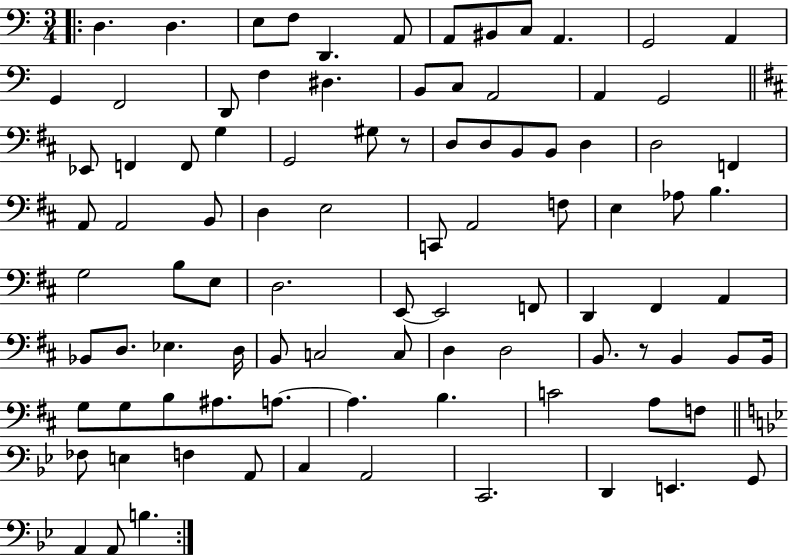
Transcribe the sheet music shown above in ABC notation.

X:1
T:
M:3/4
L:1/8
K:C clef=bass
|: D,3 D,3 | E, F, D,,3 A,, | A,, ^B,, C, A,,3 | G,,4 A,,2 |
G,,2 F,,4 | D,, F,2 ^D,3 | B,, C, A,,4 | A,,2 G,,4 ||
K:D clef=bass
_E,, =F,,2 =F,, G,2 | G,,4 ^G, z | D, D, B,, B,, D,2 | D,4 =F,,2 |
A,, A,,4 B,, | D,2 E,4 | =C,, A,,4 =F, | E,2 _A, B,3 |
G,4 B, E, | D,6 | E,,- E,,4 =F,, | D,,2 F,,2 A,,2 |
_B,, D,3/2 _E,3 D,/2 | B,, =C,4 =C, | D,2 D,4 | B,,3/2 z B,,2 B,, B,,/2 |
G, G, B, ^A,3/2 =A,3/2- | A,3 B,3 | =C4 A, =F, ||
K:Bb clef=bass
_F, =E,2 =F,2 A,, | C,2 A,,4 | C,,6 | D,,2 =E,,3 G,, |
A,,2 A,, =B,3 :|